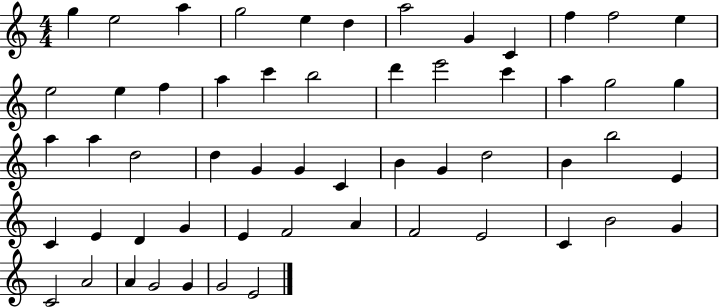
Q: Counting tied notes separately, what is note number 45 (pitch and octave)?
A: F4